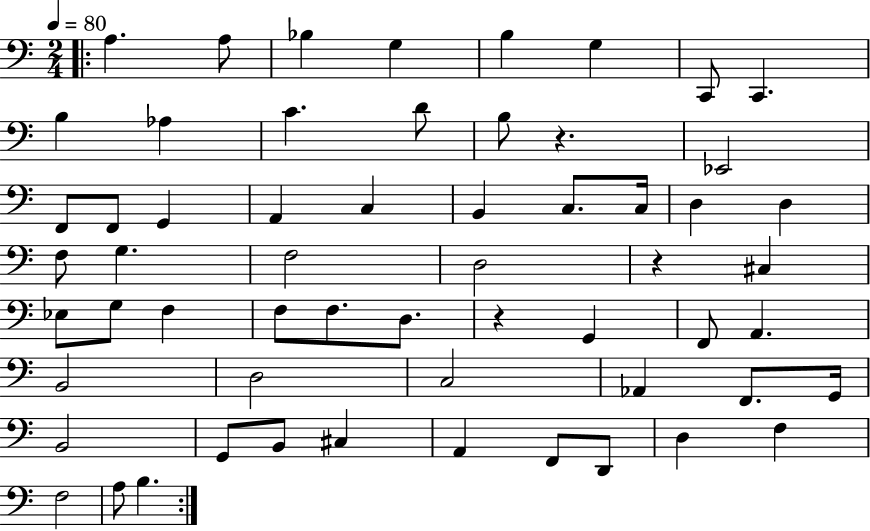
X:1
T:
M:2/4
L:1/8
Q:1/4=80
K:C clef=bass
|: A,3 A, | _B,2 G,2 | B,2 G,2 | C,, C,,3 |
B,2 _A,2 | C3 D | B, z3 | _E,,4 |
F,, F,, G,,2 | A,,2 C,2 | B,,2 C,3/2 C,/2 | D,2 D,2 |
F, G,3 | F,4 | D,4 | z2 ^C,2 |
_E, G, F,2 | F, F,3/2 D,3/2 | z2 G,,2 | F,, A,,3 |
B,,4 | D,4 | C,4 | _A,,2 F,,3/2 G,,/2 |
B,,4 | G,, B,, ^C,2 | A,,2 F,, D,, | D,2 F,2 |
F,4 | A, B,3 :|